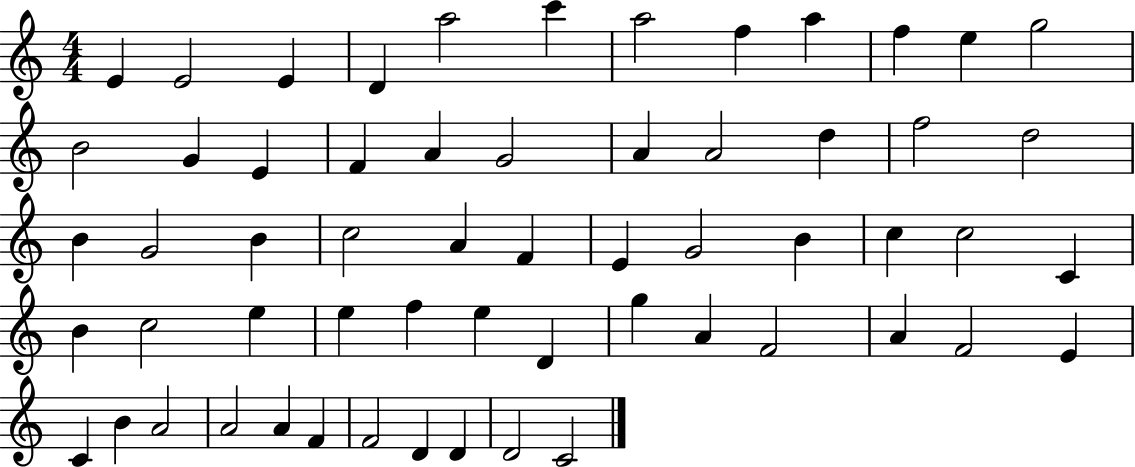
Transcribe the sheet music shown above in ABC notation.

X:1
T:
M:4/4
L:1/8
K:C
E2 E4 E2 | D2 a4 c'2 | a4 f2 a2 | f2 e2 g4 |
B4 G2 E2 | F2 A2 G4 | A2 A4 d2 | f4 d4 |
B2 G4 B2 | c4 A2 F2 | E2 G4 B2 | c2 c4 C2 |
B2 c4 e2 | e2 f2 e2 D2 | g2 A2 F4 | A2 F4 E2 |
C2 B2 A4 | A4 A2 F2 | F4 D2 D2 | D4 C4 |]